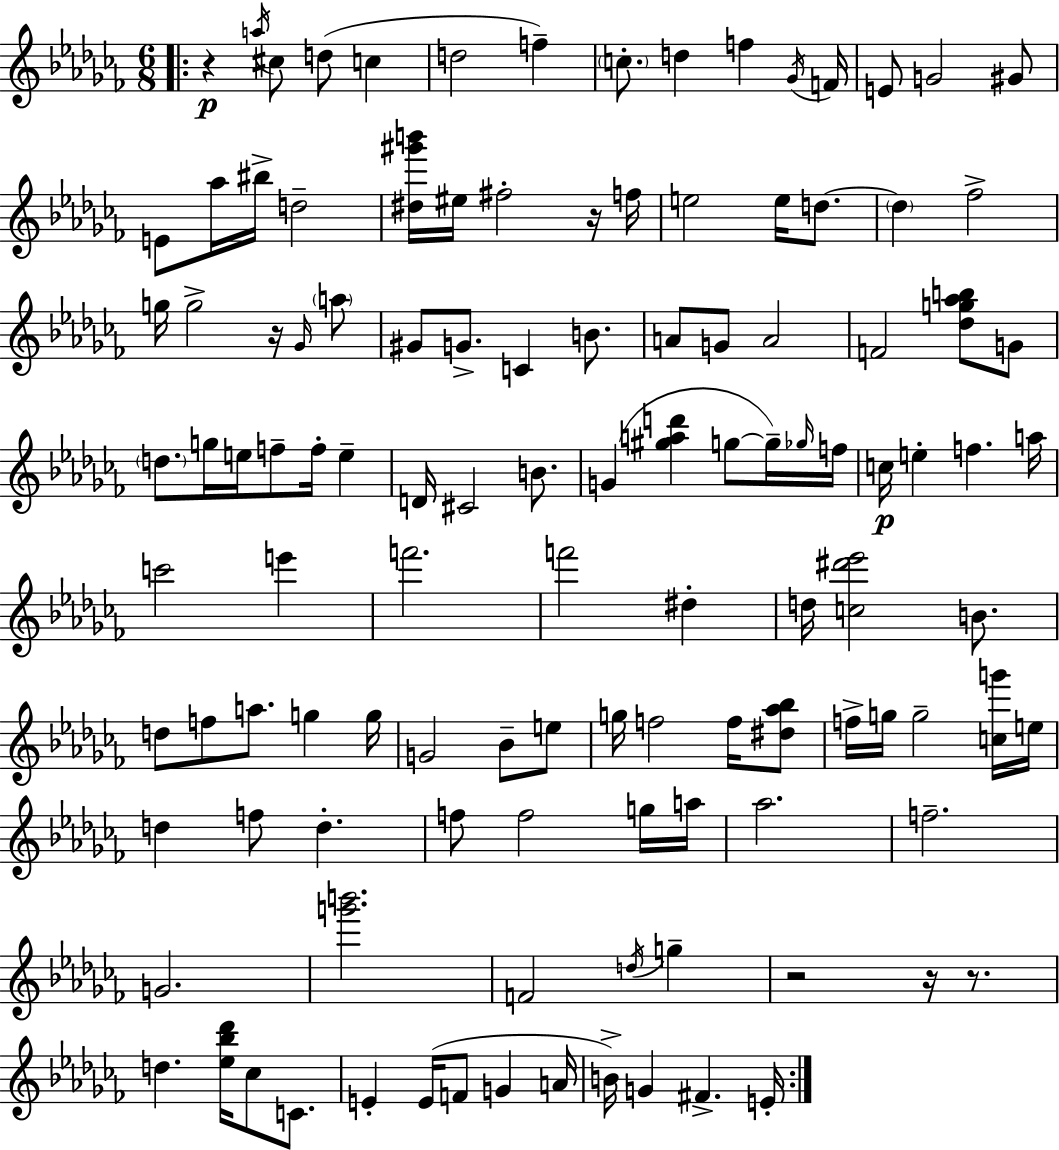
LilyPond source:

{
  \clef treble
  \numericTimeSignature
  \time 6/8
  \key aes \minor
  \repeat volta 2 { \bar ".|:" r4\p \acciaccatura { a''16 } cis''8 d''8( c''4 | d''2 f''4--) | \parenthesize c''8.-. d''4 f''4 \acciaccatura { ges'16 } f'16 | e'8 g'2 gis'8 | \break e'8 aes''16 bis''16-> d''2-- | <dis'' gis''' b'''>16 eis''16 fis''2-. r16 f''16 | e''2 e''16 d''8.~ | \parenthesize d''4 fes''2-> | \break g''16 g''2-> r16 \grace { ges'16 } \parenthesize a''8 | gis'8 g'8.-> c'4 b'8. | a'8 g'8 a'2 | f'2 <des'' g'' aes'' b''>8 g'8 | \break \parenthesize d''8. g''16 e''16 f''8-- f''16-. e''4-- | d'16 cis'2 b'8. | g'4( <gis'' a'' d'''>4 g''8~ g''16--) \grace { ges''16 } f''16 | c''16\p e''4-. f''4. a''16 | \break c'''2 e'''4 | f'''2. | f'''2 dis''4-. | d''16 <c'' dis''' ees'''>2 b'8. | \break d''8 f''8 a''8. g''4 g''16 | g'2 bes'8-- e''8 | g''16 f''2 f''16 <dis'' aes'' bes''>8 | f''16-> g''16 g''2-- <c'' g'''>16 e''16 | \break d''4 f''8 d''4.-. | f''8 f''2 g''16 a''16 | aes''2. | f''2.-- | \break g'2. | <g''' b'''>2. | f'2 \acciaccatura { d''16 } g''4-- | r2 r16 r8. | \break d''4. <ees'' bes'' des'''>16 ces''8 c'8. | e'4-. e'16( f'8 g'4 a'16 | b'16->) g'4 fis'4.-> e'16-. | }
}